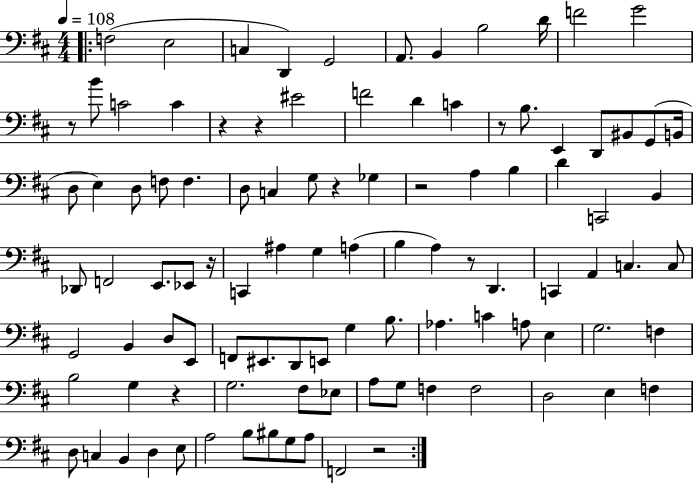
F3/h E3/h C3/q D2/q G2/h A2/e. B2/q B3/h D4/s F4/h G4/h R/e B4/e C4/h C4/q R/q R/q E#4/h F4/h D4/q C4/q R/e B3/e. E2/q D2/e B#2/e G2/e B2/s D3/e E3/q D3/e F3/e F3/q. D3/e C3/q G3/e R/q Gb3/q R/h A3/q B3/q D4/q C2/h B2/q Db2/e F2/h E2/e. Eb2/e R/s C2/q A#3/q G3/q A3/q B3/q A3/q R/e D2/q. C2/q A2/q C3/q. C3/e G2/h B2/q D3/e E2/e F2/e E#2/e. D2/e E2/e G3/q B3/e. Ab3/q. C4/q A3/e E3/q G3/h. F3/q B3/h G3/q R/q G3/h. F#3/e Eb3/e A3/e G3/e F3/q F3/h D3/h E3/q F3/q D3/e C3/q B2/q D3/q E3/e A3/h B3/e B#3/e G3/e A3/e F2/h R/h